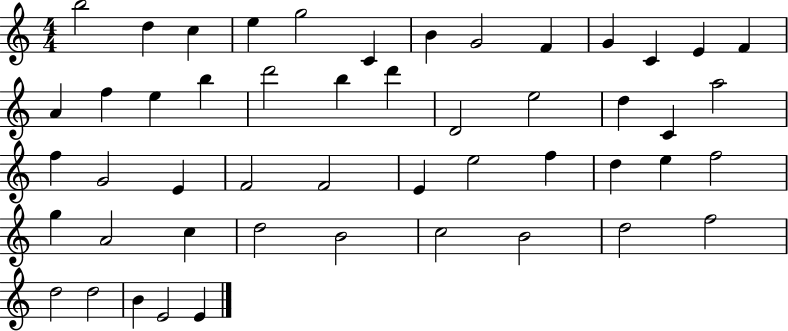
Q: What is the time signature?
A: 4/4